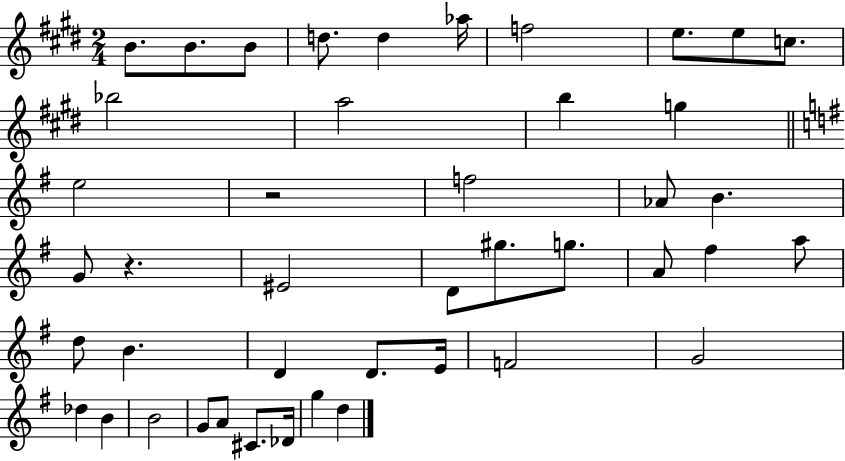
B4/e. B4/e. B4/e D5/e. D5/q Ab5/s F5/h E5/e. E5/e C5/e. Bb5/h A5/h B5/q G5/q E5/h R/h F5/h Ab4/e B4/q. G4/e R/q. E#4/h D4/e G#5/e. G5/e. A4/e F#5/q A5/e D5/e B4/q. D4/q D4/e. E4/s F4/h G4/h Db5/q B4/q B4/h G4/e A4/e C#4/e. Db4/s G5/q D5/q